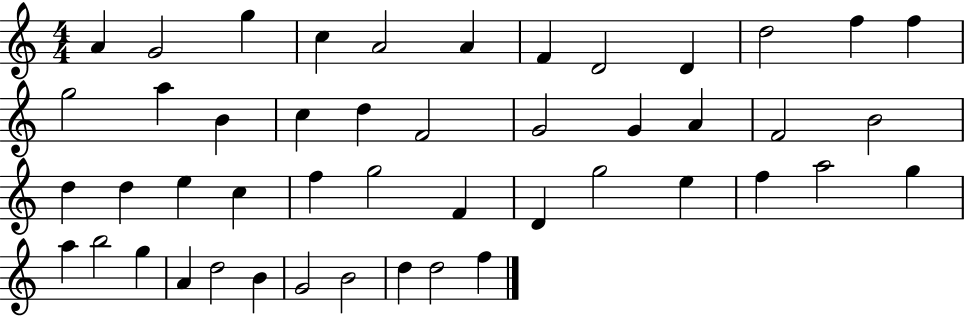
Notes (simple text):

A4/q G4/h G5/q C5/q A4/h A4/q F4/q D4/h D4/q D5/h F5/q F5/q G5/h A5/q B4/q C5/q D5/q F4/h G4/h G4/q A4/q F4/h B4/h D5/q D5/q E5/q C5/q F5/q G5/h F4/q D4/q G5/h E5/q F5/q A5/h G5/q A5/q B5/h G5/q A4/q D5/h B4/q G4/h B4/h D5/q D5/h F5/q